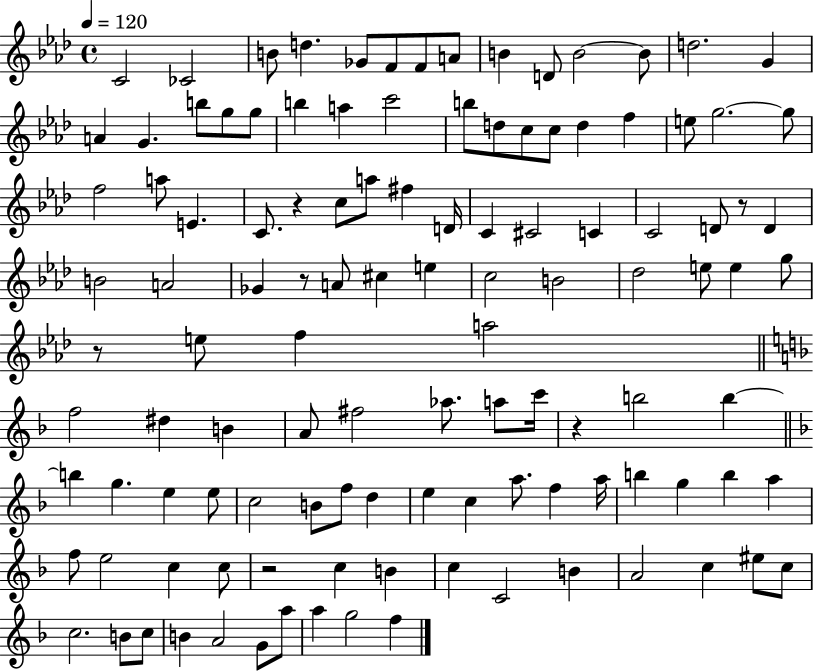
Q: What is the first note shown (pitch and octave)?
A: C4